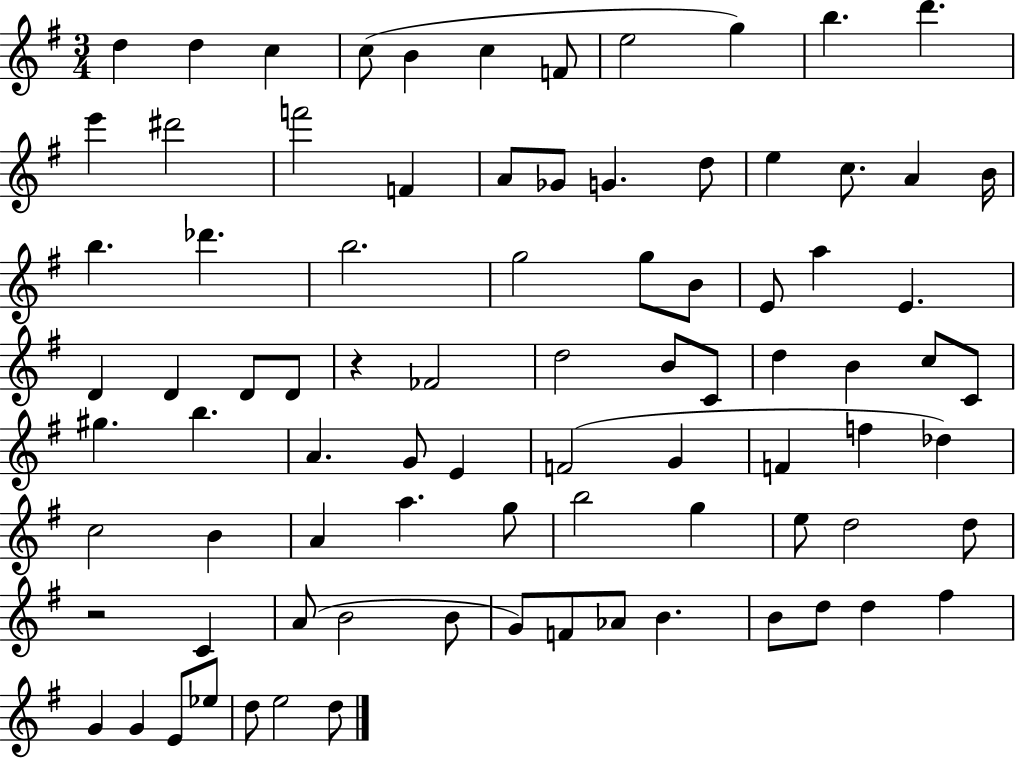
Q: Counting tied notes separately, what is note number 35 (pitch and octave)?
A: D4